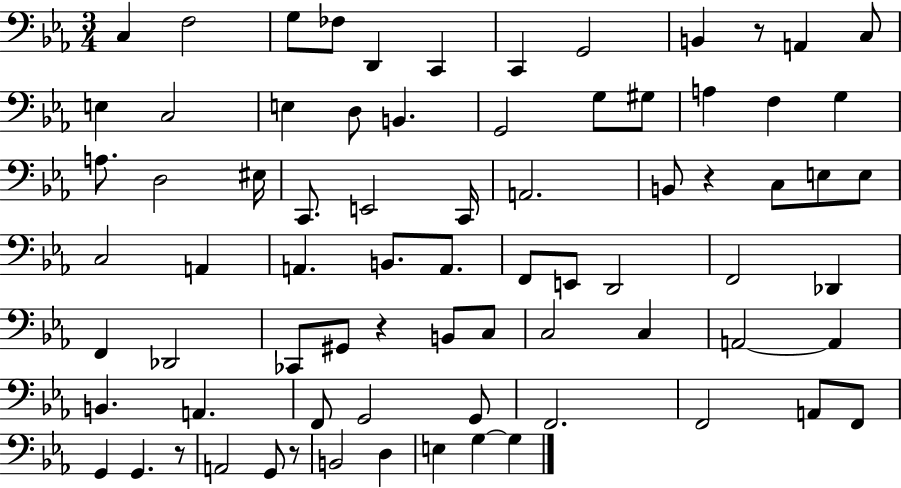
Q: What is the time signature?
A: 3/4